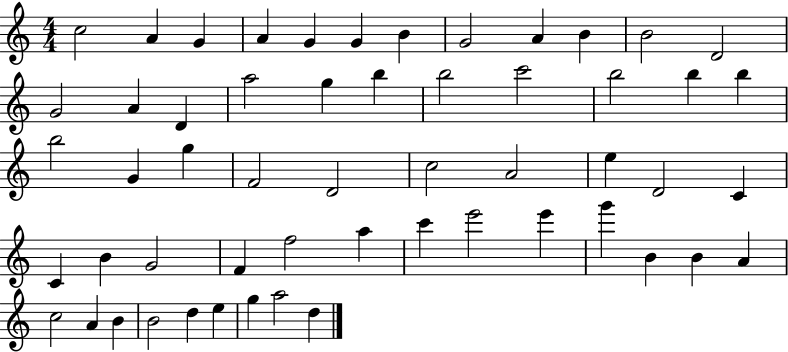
X:1
T:
M:4/4
L:1/8
K:C
c4 A2 G2 | A2 G2 G2 B2 | G4 A2 B2 | B4 D4 |
G4 A2 D2 | a4 g2 b2 | b4 c'4 | b4 b2 b2 |
b4 G2 g2 | F4 D4 | c4 A4 | e2 D4 C2 |
C2 B2 G4 | F2 f4 a2 | c'2 e'4 e'2 | g'2 B2 B2 A2 |
c4 A2 B2 | B4 d2 e2 | g2 a4 d2 |]